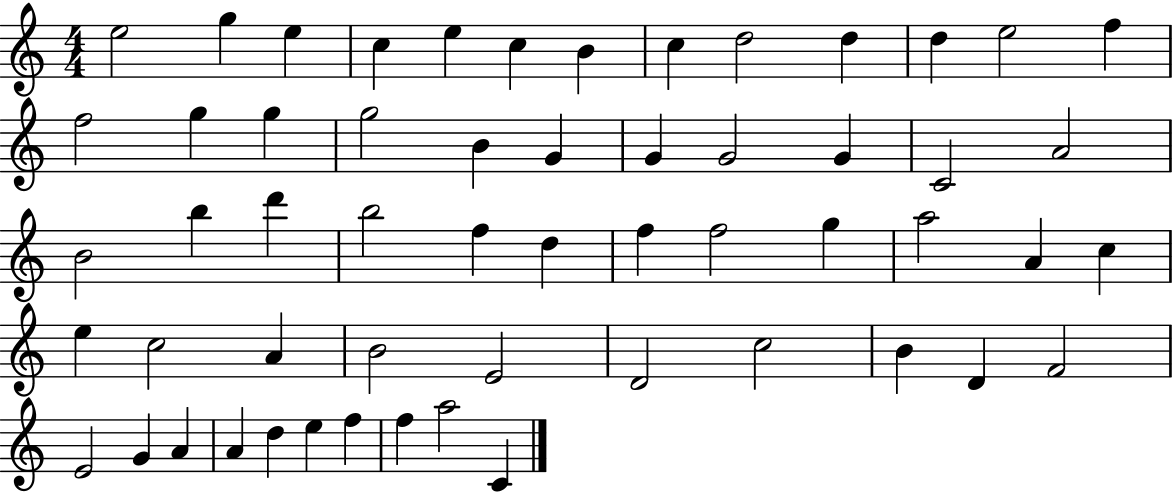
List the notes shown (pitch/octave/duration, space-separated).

E5/h G5/q E5/q C5/q E5/q C5/q B4/q C5/q D5/h D5/q D5/q E5/h F5/q F5/h G5/q G5/q G5/h B4/q G4/q G4/q G4/h G4/q C4/h A4/h B4/h B5/q D6/q B5/h F5/q D5/q F5/q F5/h G5/q A5/h A4/q C5/q E5/q C5/h A4/q B4/h E4/h D4/h C5/h B4/q D4/q F4/h E4/h G4/q A4/q A4/q D5/q E5/q F5/q F5/q A5/h C4/q